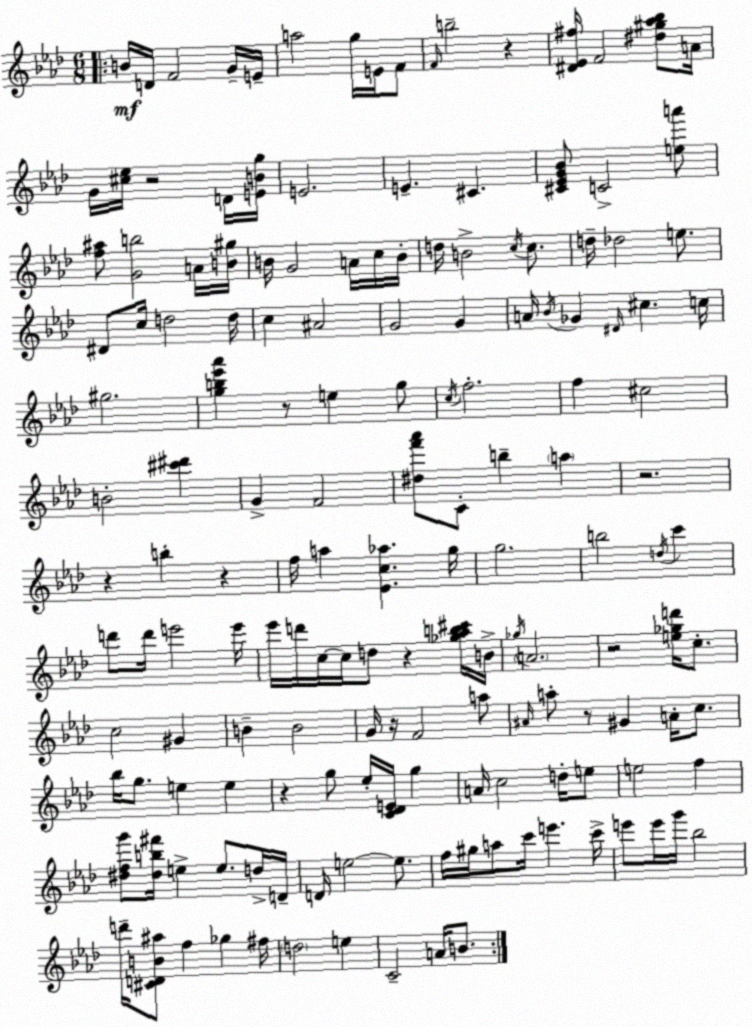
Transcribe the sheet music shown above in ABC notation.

X:1
T:
M:6/8
L:1/8
K:Fm
|: !mf!=B/2 =D/2 F4 !tenuto!G/2 !tenuto!=E/2 | =a4 g/2 =E/2 F | {F/2} !tenuto!=b4 z2 | [^DE^f]/2 =F4 [^d^gab] =A/2 |
G/2 [^ce]/2 z4 =D/2 [=E=Bg]/2 | =E6 | !tenuto!=E3 ^C3 | [^CEGB] !accent!=C4 [=e=a'] |
[f^a] [G=b]4 =A/2 [=B^g]/2 | =B/2 G4 =A/2 c/2 .=B/2 | =d/2 !accent!=B4 {/c/2} c3/2 | !tenuto!=d/2 _d4 =e3/2 |
^D c/2 =d4 =d/2 | c2 ^A4 | G4 G2 | =A/2 {/B/2} _G2 {^D/2} ^c3 =c/2 |
^g6 | [g=be'a']2 z =e2 g | {/c/2} .f6 | f2 ^c4 |
.=B4 [^c'^d']2 | !accent!G2 F4 | [^df'a'] .C !tenuto!=b2 =a2 | z6 |
z2 .=b2 z2 | f/2 =a2 [Ec_a]3 g/2 | g6 | =b4 {/=d/2} c'2 |
=d' =d'/2 =e'4 =e'/2 | e'/2 =d'/2 c/2- c/2 =d z2 [_ga=b^c']/2 !accent!=B/2 | {/_g/2} =A6 | z4 [=e_g=d']/2 .c3/2 |
c4 ^G2 | !tenuto!=B2 =B4 | G/2 z/2 F4 =a | {^A/2} .=a z ^G2 .=A/2 c3/2 |
b/2 g3/2 =e2 =e2 | z2 g .e/2 [CD=E]/2 g2 | =A/2 c4 .=d/2 =e | =e4 f2 |
[^dfg'] [^d=b^f']/2 !accent!=e2 =e3/2 !accent!=d/2 !tenuto!=D/2 | =D/2 =e4- =e3/2 | f/2 ^g/2 =a c'/2 =e'3 !accent!c'/2 | =e' =e'/2 g'/2 b4 |
!tenuto!=d'/2 [^C=D=B^a] f2 _g2 ^f/2 | =d4 =e2 | !tenuto!C4 =A/2 =B3/2 :|